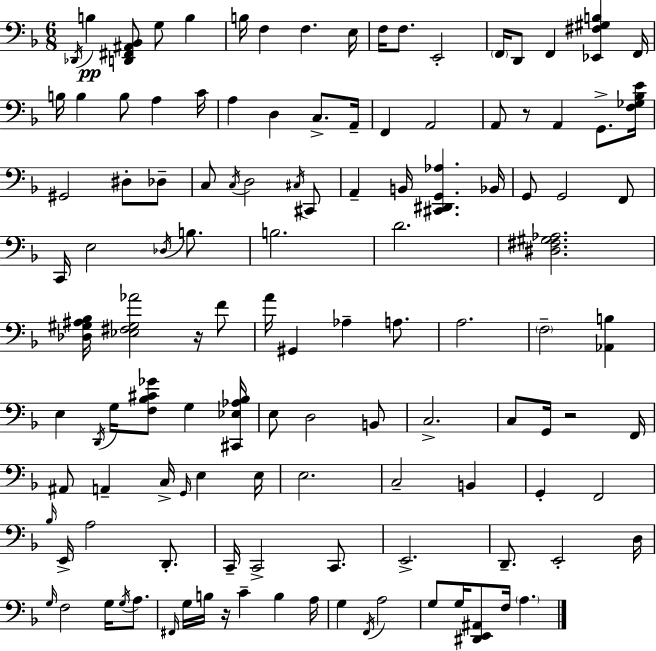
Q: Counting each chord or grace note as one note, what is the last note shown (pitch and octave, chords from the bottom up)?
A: A3